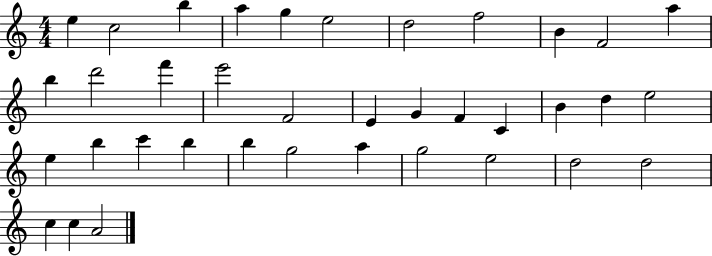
{
  \clef treble
  \numericTimeSignature
  \time 4/4
  \key c \major
  e''4 c''2 b''4 | a''4 g''4 e''2 | d''2 f''2 | b'4 f'2 a''4 | \break b''4 d'''2 f'''4 | e'''2 f'2 | e'4 g'4 f'4 c'4 | b'4 d''4 e''2 | \break e''4 b''4 c'''4 b''4 | b''4 g''2 a''4 | g''2 e''2 | d''2 d''2 | \break c''4 c''4 a'2 | \bar "|."
}